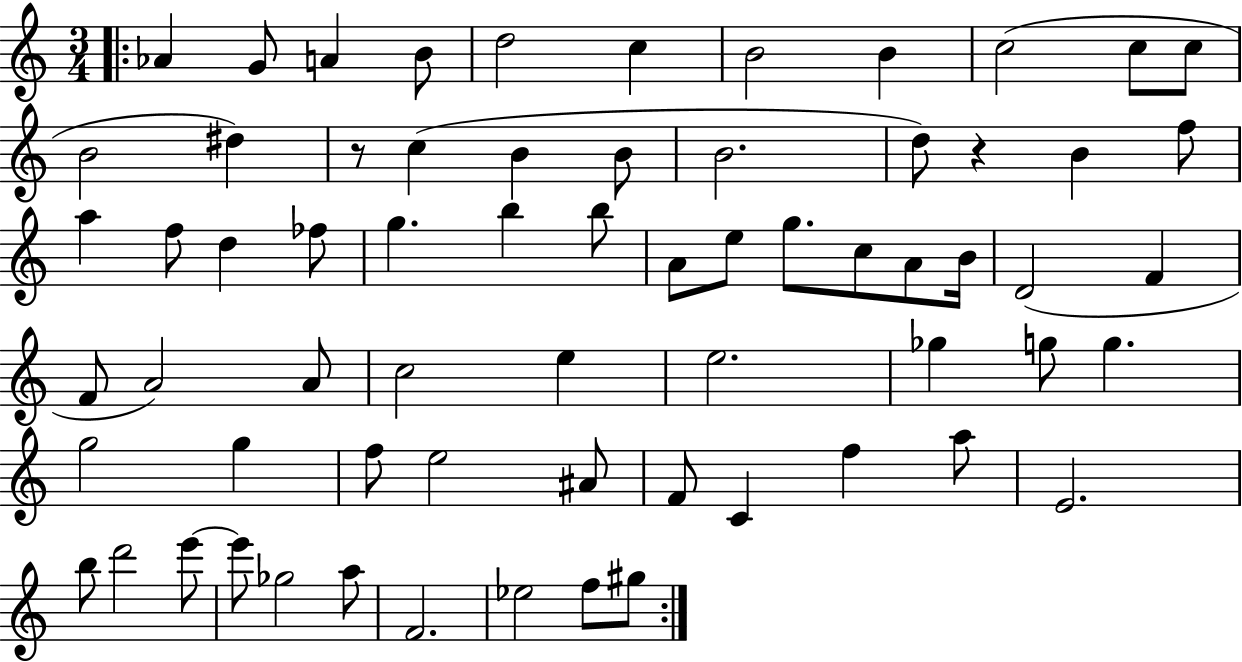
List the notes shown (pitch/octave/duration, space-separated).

Ab4/q G4/e A4/q B4/e D5/h C5/q B4/h B4/q C5/h C5/e C5/e B4/h D#5/q R/e C5/q B4/q B4/e B4/h. D5/e R/q B4/q F5/e A5/q F5/e D5/q Fb5/e G5/q. B5/q B5/e A4/e E5/e G5/e. C5/e A4/e B4/s D4/h F4/q F4/e A4/h A4/e C5/h E5/q E5/h. Gb5/q G5/e G5/q. G5/h G5/q F5/e E5/h A#4/e F4/e C4/q F5/q A5/e E4/h. B5/e D6/h E6/e E6/e Gb5/h A5/e F4/h. Eb5/h F5/e G#5/e